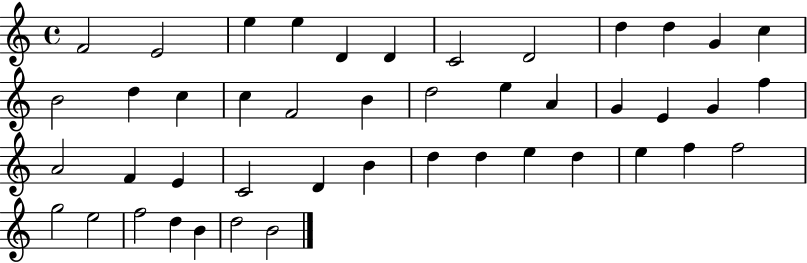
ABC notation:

X:1
T:
M:C
L:1/8
K:C
F4 E4 | e2 e2 D2 D2 | C4 D4 | d2 d2 G2 c2 |
B4 d2 c2 | c2 F4 B2 | d4 e2 A2 | G2 E2 G2 f2 |
A4 F2 E2 | C4 D2 B2 | d2 d2 e2 d2 | e2 f2 f4 |
g4 e4 | f4 d2 B2 | d4 B4 |]